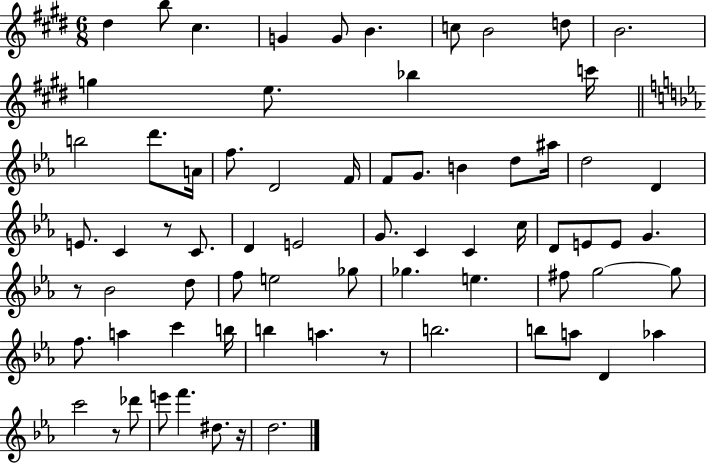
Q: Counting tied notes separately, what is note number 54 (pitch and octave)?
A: B5